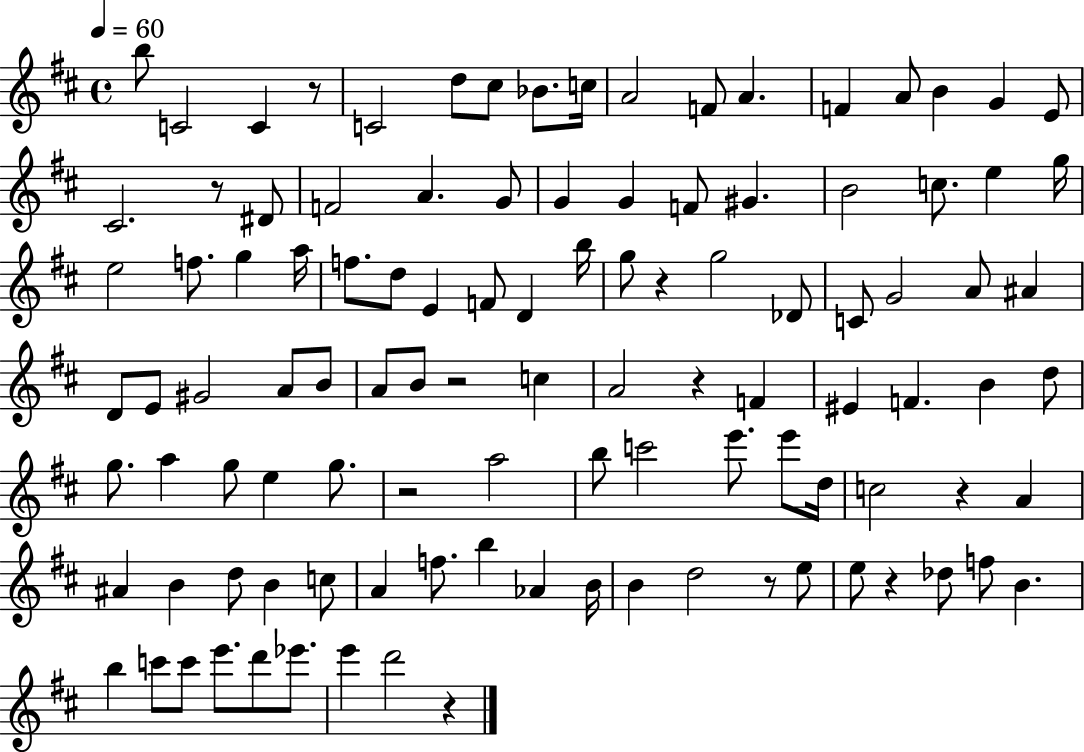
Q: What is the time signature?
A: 4/4